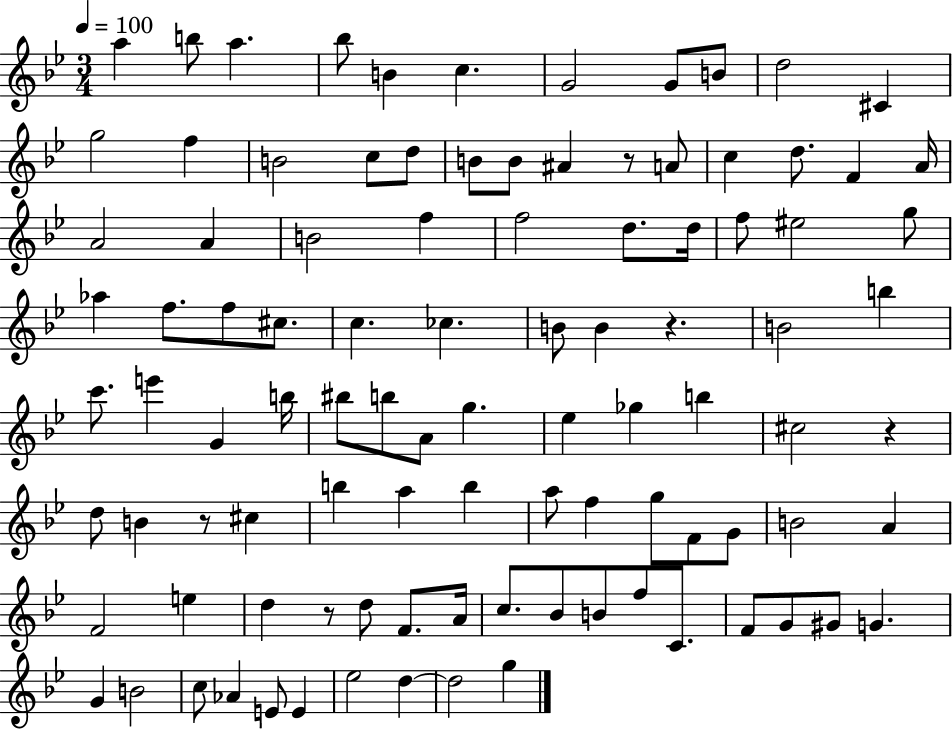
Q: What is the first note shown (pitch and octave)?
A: A5